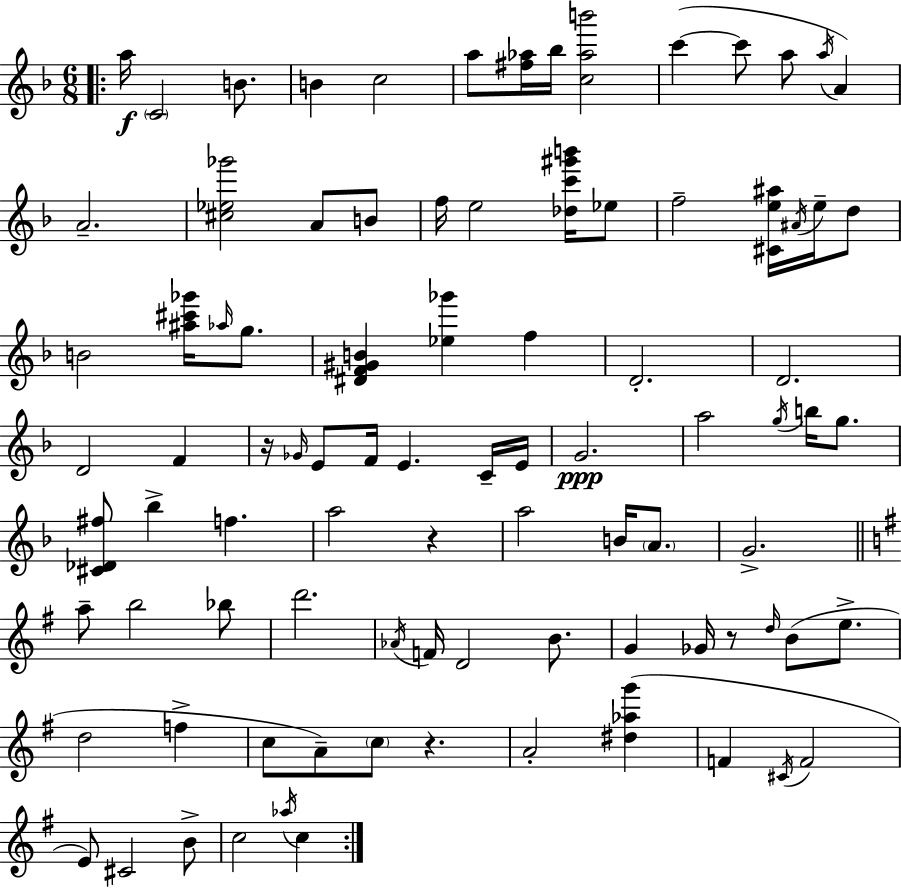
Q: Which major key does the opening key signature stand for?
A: F major